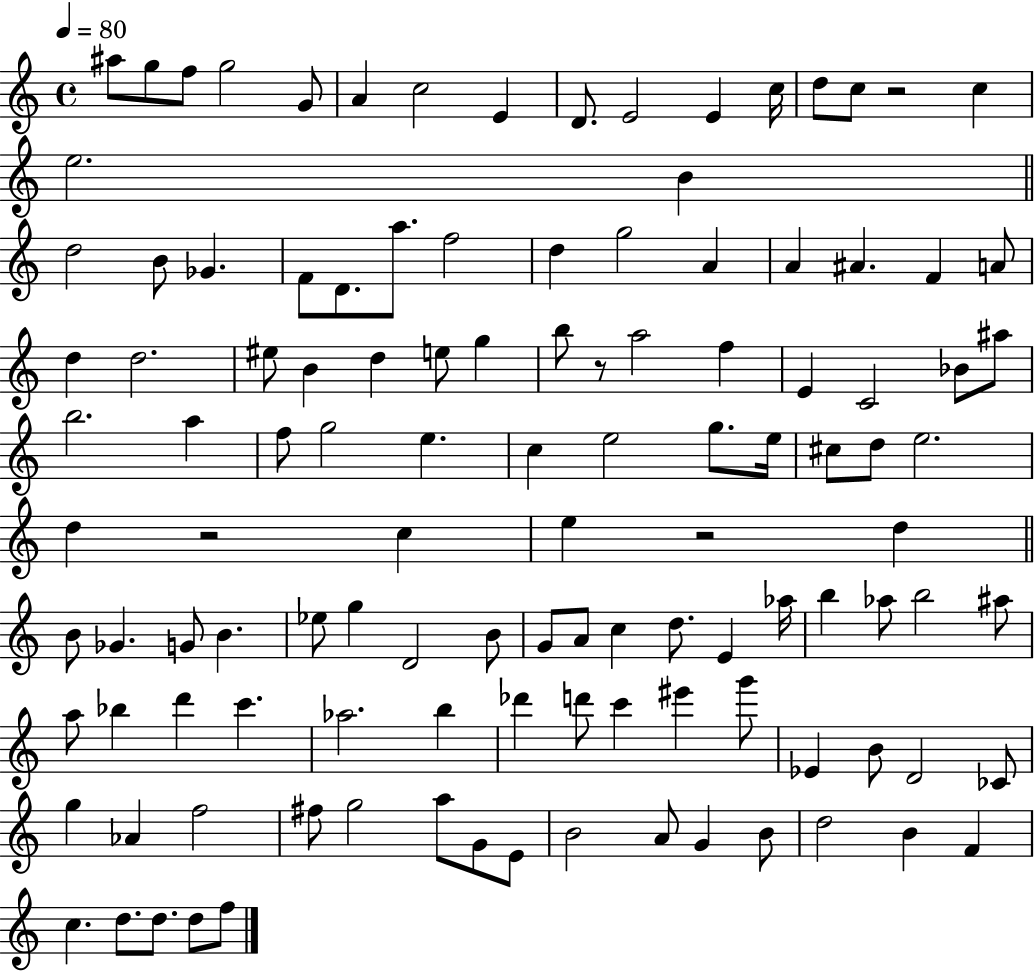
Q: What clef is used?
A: treble